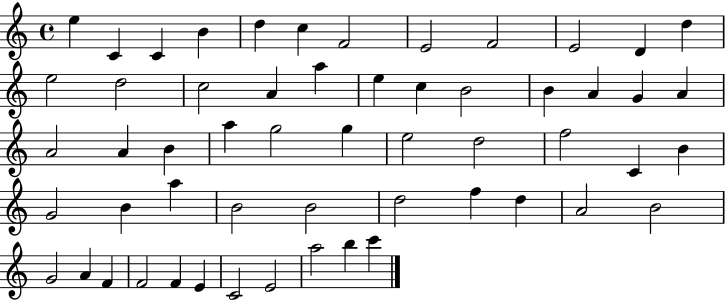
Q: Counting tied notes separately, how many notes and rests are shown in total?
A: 56